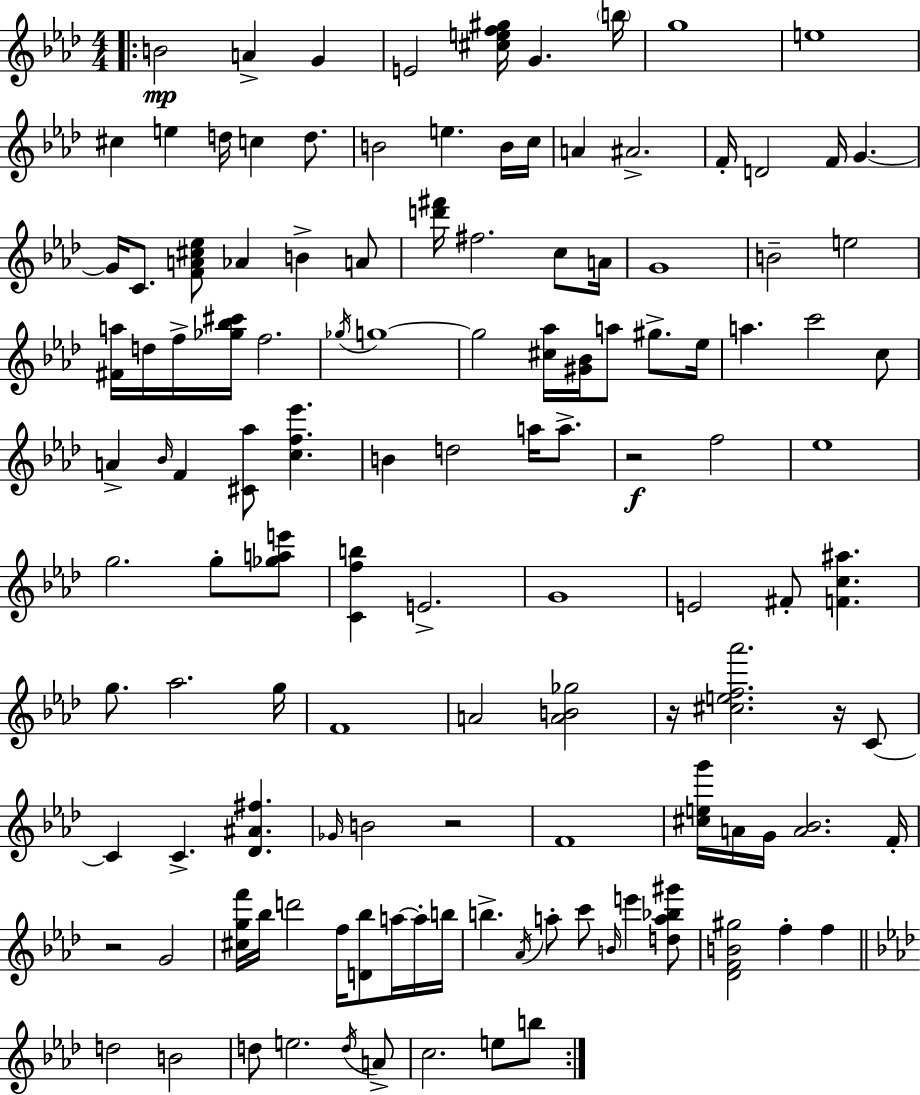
B4/h A4/q G4/q E4/h [C#5,E5,F5,G#5]/s G4/q. B5/s G5/w E5/w C#5/q E5/q D5/s C5/q D5/e. B4/h E5/q. B4/s C5/s A4/q A#4/h. F4/s D4/h F4/s G4/q. G4/s C4/e. [F4,A4,C#5,Eb5]/e Ab4/q B4/q A4/e [D6,F#6]/s F#5/h. C5/e A4/s G4/w B4/h E5/h [F#4,A5]/s D5/s F5/s [Gb5,Bb5,C#6]/s F5/h. {Gb5/s} G5/w G5/h [C#5,Ab5]/s [G#4,Bb4]/s A5/e G#5/e. Eb5/s A5/q. C6/h C5/e A4/q {Bb4/s} F4/q [C#4,Ab5]/e [C5,F5,Eb6]/q. B4/q D5/h A5/s A5/e. R/h F5/h Eb5/w G5/h. G5/e [Gb5,A5,E6]/e [C4,F5,B5]/q E4/h. G4/w E4/h F#4/e [F4,C5,A#5]/q. G5/e. Ab5/h. G5/s F4/w A4/h [A4,B4,Gb5]/h R/s [C#5,E5,F5,Ab6]/h. R/s C4/e C4/q C4/q. [Db4,A#4,F#5]/q. {Gb4/s} B4/h R/h F4/w [C#5,E5,G6]/s A4/s G4/s [A4,Bb4]/h. F4/s R/h G4/h [C#5,G5,F6]/s Bb5/s D6/h F5/s [D4,Bb5]/e A5/s A5/s B5/s B5/q. {Ab4/s} A5/e C6/e {B4/s} E6/q [D5,A5,Bb5,G#6]/e [Db4,F4,B4,G#5]/h F5/q F5/q D5/h B4/h D5/e E5/h. {D5/s} A4/e C5/h. E5/e B5/e